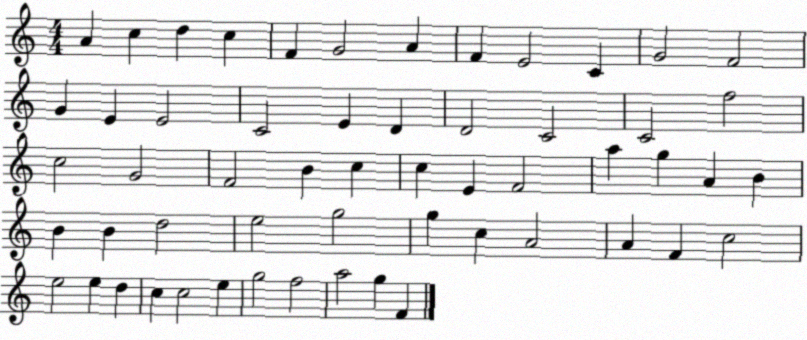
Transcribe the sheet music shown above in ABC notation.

X:1
T:
M:4/4
L:1/8
K:C
A2 c2 d2 c2 | F2 G4 A2 | F2 E4 C2 | G4 F4 |
G2 E2 E4 | C4 E2 D2 | D4 C4 | C4 f4 |
c4 G4 | F4 B2 c2 | c2 E2 F4 | a2 g2 A2 B2 |
B2 B2 d4 | e4 g4 | g2 c2 A4 | A2 F2 c4 |
e4 e2 d2 | c2 c4 e2 | g4 f4 | a4 g2 F2 |]